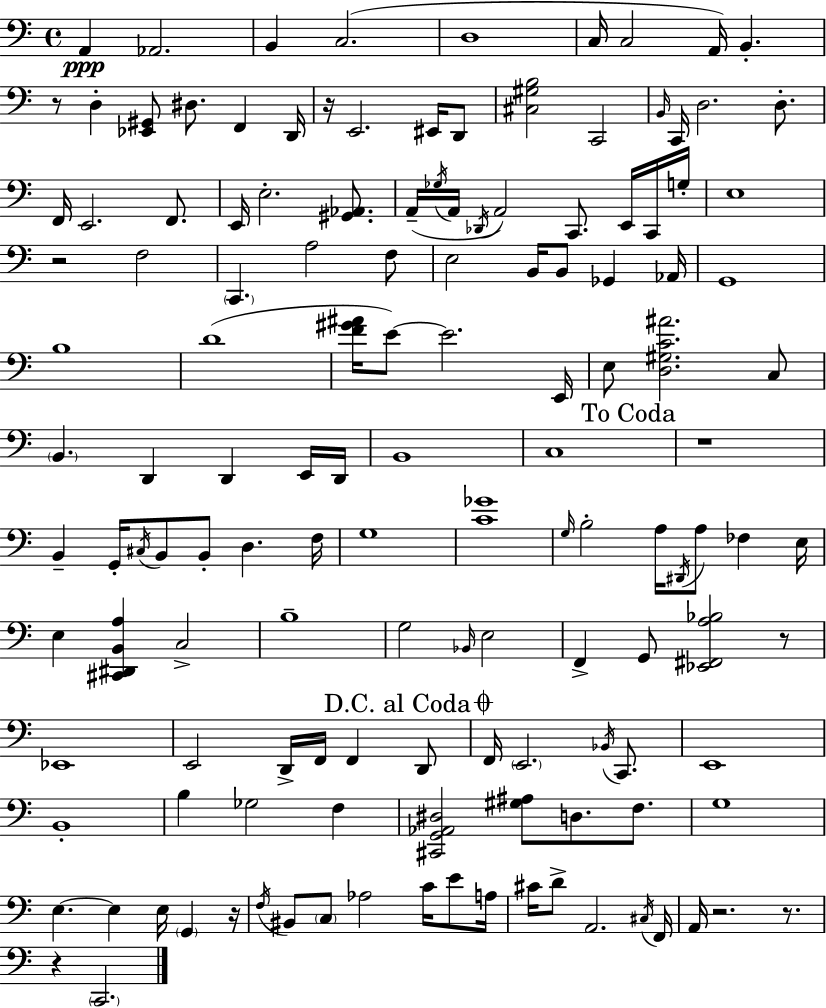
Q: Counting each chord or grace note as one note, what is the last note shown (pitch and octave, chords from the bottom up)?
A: C2